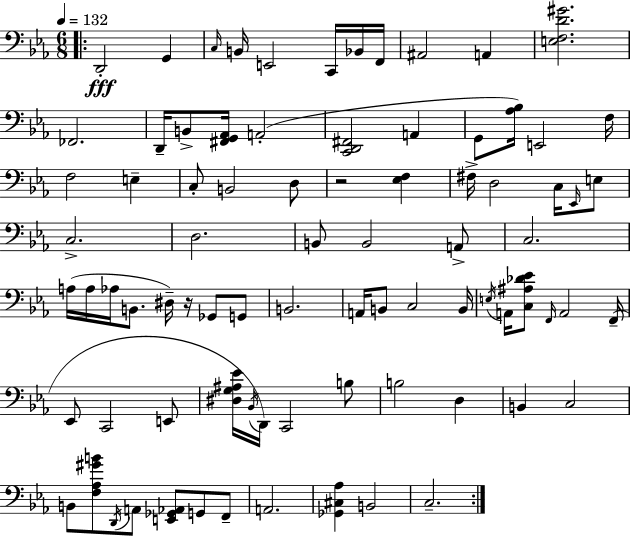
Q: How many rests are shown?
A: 2